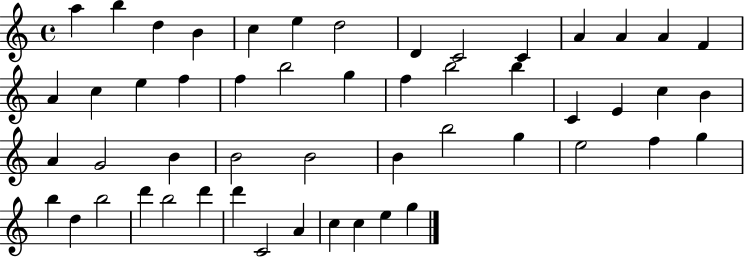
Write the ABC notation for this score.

X:1
T:
M:C
L:1/8
K:C
a2 b2 d2 B2 | c2 e2 d4 | D2 C4 C2 | A2 A2 A2 F2 |
A2 c2 e2 f2 | f2 b4 g2 | f2 b4 b2 | C2 E2 c2 B2 |
A2 G4 B2 | B4 B4 | B2 b4 g2 | e4 f2 g2 |
b2 d2 b4 | d'2 b4 d'2 | d'2 C4 A2 | c2 c2 e2 g2 |]